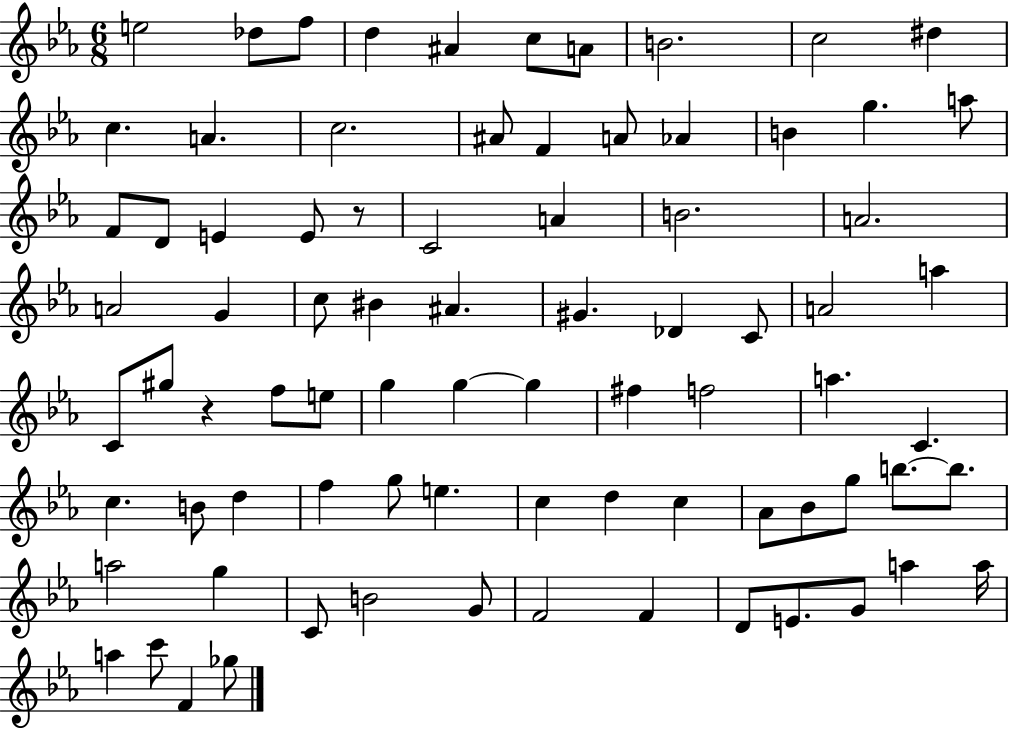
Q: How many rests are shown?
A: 2